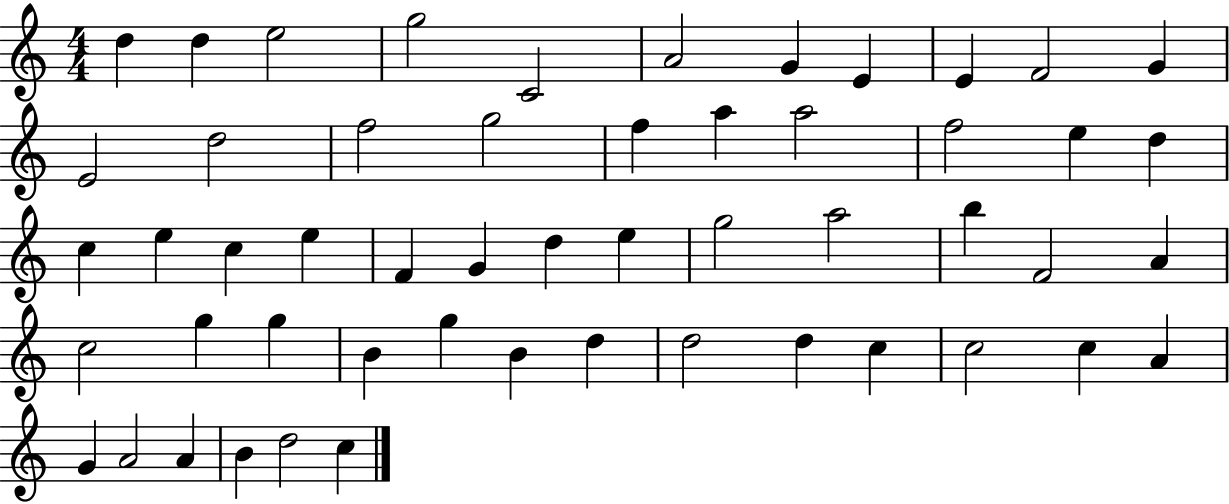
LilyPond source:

{
  \clef treble
  \numericTimeSignature
  \time 4/4
  \key c \major
  d''4 d''4 e''2 | g''2 c'2 | a'2 g'4 e'4 | e'4 f'2 g'4 | \break e'2 d''2 | f''2 g''2 | f''4 a''4 a''2 | f''2 e''4 d''4 | \break c''4 e''4 c''4 e''4 | f'4 g'4 d''4 e''4 | g''2 a''2 | b''4 f'2 a'4 | \break c''2 g''4 g''4 | b'4 g''4 b'4 d''4 | d''2 d''4 c''4 | c''2 c''4 a'4 | \break g'4 a'2 a'4 | b'4 d''2 c''4 | \bar "|."
}